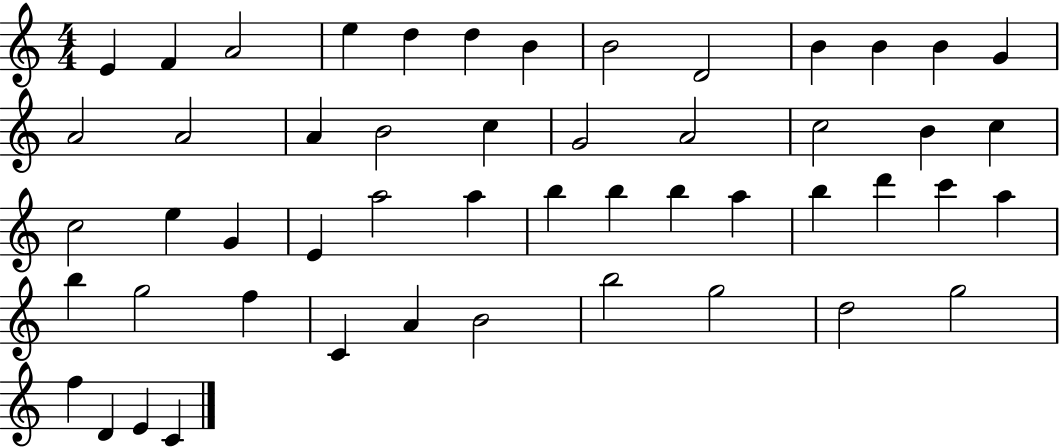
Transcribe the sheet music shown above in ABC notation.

X:1
T:
M:4/4
L:1/8
K:C
E2 F2 A4 | e2 d2 d2 B2 | B4 D4 | B2 B2 B2 G2 |
A4 A4 | A2 B4 c2 | G4 A4 | c4 B2 c2 |
c4 e2 G2 | E2 a4 a2 | b2 b2 b2 a2 | b2 d'2 c'2 a2 |
b2 g4 f2 | C2 A2 B4 | b4 g4 | d4 g4 |
f2 D2 E2 C2 |]